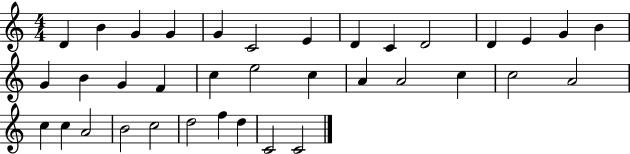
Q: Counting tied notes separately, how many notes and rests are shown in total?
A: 36